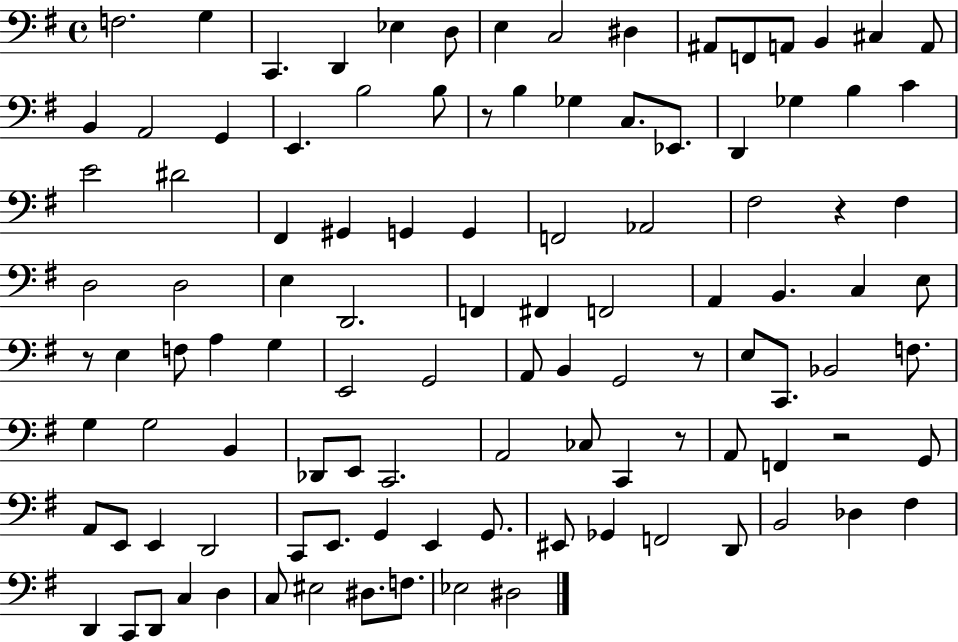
X:1
T:
M:C
L:1/8
K:G clef=bass
=F,6 G,2 | C,,3 D,,2 _E,2 D, | E,2 C,4 ^D,2 | ^A,, =F,, =A,, B,,2 ^C,2 =A,, |
B,,2 A,,4 G,,2 | E,,3 B,4 B, | z B,2 _G,2 C,3/2 _E,,3/2 | D,,2 _G,2 B,2 C2 |
E4 ^D4 | F,,2 ^G,,2 =G,,2 =G,,2 | =F,,4 _A,,4 | F,4 z2 F,2 |
D,4 D,4 | E,2 D,,6 | =F,,2 ^F,,2 =F,,4 | A,,2 B,,3 C,2 E, |
z E,2 =F, A,2 G,2 | E,,4 G,,4 | A,, B,,2 G,,4 z | E, C,,3/2 _B,,4 =F,3/2 |
G,2 G,4 B,,2 | _D,, E,, C,,6 | A,,4 _C, =C,,2 z | A,, =F,,2 z4 G,, |
A,, E,, E,,2 D,,4 | C,, E,,3/2 G,,2 E,,2 G,,3/2 | ^E,, _G,,2 =F,,4 D,, | B,,4 _D,2 F,2 |
D,,2 C,, D,, C,2 D,2 | C, ^E,4 ^D,3/2 =F,3/2 | _E,4 ^D,4 |]